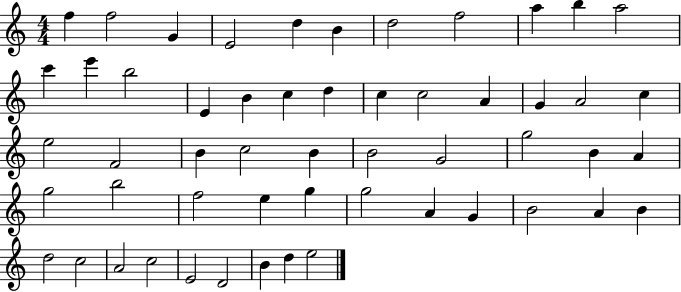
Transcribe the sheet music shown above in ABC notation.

X:1
T:
M:4/4
L:1/8
K:C
f2 f4 G2 | E4 d2 B2 | d4 f4 | a2 b2 a4 |
c'2 e'2 b4 | E2 B2 c2 d2 | c2 c4 A2 | G2 A4 c2 |
e4 F4 | B2 c4 B2 | B4 G4 | g4 B2 A2 |
g4 b4 | f4 e2 g2 | g4 A2 G2 | B4 A2 B2 |
d4 c4 | A4 c4 | E4 D4 | B2 d2 e4 |]